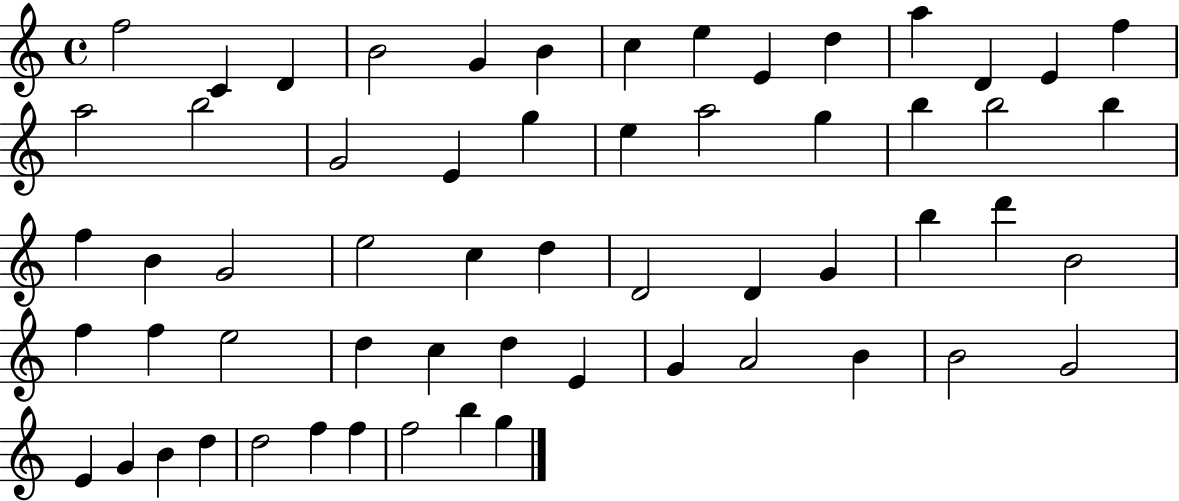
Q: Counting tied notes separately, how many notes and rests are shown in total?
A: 59